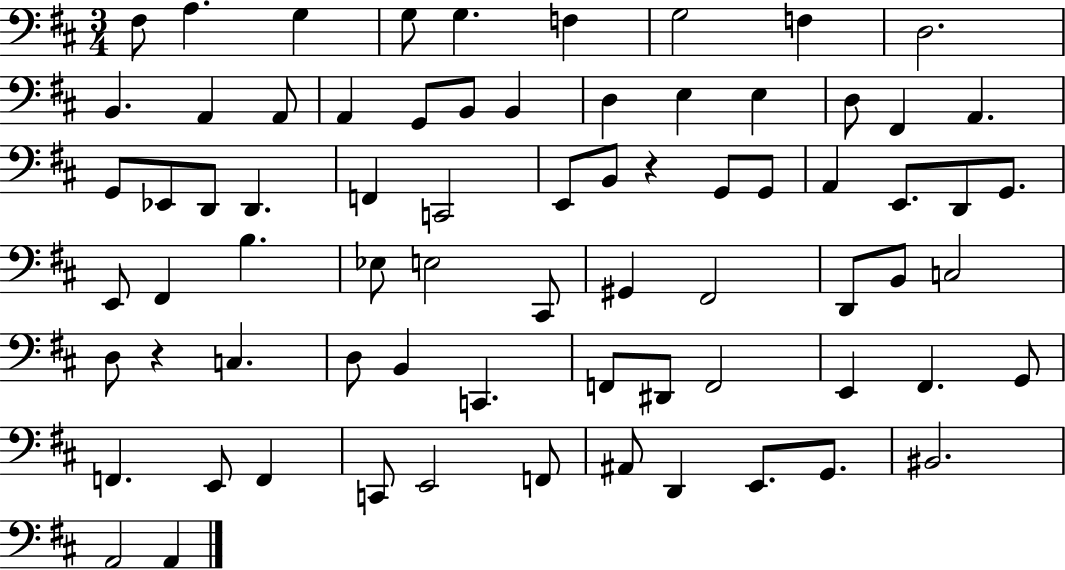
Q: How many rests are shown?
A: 2